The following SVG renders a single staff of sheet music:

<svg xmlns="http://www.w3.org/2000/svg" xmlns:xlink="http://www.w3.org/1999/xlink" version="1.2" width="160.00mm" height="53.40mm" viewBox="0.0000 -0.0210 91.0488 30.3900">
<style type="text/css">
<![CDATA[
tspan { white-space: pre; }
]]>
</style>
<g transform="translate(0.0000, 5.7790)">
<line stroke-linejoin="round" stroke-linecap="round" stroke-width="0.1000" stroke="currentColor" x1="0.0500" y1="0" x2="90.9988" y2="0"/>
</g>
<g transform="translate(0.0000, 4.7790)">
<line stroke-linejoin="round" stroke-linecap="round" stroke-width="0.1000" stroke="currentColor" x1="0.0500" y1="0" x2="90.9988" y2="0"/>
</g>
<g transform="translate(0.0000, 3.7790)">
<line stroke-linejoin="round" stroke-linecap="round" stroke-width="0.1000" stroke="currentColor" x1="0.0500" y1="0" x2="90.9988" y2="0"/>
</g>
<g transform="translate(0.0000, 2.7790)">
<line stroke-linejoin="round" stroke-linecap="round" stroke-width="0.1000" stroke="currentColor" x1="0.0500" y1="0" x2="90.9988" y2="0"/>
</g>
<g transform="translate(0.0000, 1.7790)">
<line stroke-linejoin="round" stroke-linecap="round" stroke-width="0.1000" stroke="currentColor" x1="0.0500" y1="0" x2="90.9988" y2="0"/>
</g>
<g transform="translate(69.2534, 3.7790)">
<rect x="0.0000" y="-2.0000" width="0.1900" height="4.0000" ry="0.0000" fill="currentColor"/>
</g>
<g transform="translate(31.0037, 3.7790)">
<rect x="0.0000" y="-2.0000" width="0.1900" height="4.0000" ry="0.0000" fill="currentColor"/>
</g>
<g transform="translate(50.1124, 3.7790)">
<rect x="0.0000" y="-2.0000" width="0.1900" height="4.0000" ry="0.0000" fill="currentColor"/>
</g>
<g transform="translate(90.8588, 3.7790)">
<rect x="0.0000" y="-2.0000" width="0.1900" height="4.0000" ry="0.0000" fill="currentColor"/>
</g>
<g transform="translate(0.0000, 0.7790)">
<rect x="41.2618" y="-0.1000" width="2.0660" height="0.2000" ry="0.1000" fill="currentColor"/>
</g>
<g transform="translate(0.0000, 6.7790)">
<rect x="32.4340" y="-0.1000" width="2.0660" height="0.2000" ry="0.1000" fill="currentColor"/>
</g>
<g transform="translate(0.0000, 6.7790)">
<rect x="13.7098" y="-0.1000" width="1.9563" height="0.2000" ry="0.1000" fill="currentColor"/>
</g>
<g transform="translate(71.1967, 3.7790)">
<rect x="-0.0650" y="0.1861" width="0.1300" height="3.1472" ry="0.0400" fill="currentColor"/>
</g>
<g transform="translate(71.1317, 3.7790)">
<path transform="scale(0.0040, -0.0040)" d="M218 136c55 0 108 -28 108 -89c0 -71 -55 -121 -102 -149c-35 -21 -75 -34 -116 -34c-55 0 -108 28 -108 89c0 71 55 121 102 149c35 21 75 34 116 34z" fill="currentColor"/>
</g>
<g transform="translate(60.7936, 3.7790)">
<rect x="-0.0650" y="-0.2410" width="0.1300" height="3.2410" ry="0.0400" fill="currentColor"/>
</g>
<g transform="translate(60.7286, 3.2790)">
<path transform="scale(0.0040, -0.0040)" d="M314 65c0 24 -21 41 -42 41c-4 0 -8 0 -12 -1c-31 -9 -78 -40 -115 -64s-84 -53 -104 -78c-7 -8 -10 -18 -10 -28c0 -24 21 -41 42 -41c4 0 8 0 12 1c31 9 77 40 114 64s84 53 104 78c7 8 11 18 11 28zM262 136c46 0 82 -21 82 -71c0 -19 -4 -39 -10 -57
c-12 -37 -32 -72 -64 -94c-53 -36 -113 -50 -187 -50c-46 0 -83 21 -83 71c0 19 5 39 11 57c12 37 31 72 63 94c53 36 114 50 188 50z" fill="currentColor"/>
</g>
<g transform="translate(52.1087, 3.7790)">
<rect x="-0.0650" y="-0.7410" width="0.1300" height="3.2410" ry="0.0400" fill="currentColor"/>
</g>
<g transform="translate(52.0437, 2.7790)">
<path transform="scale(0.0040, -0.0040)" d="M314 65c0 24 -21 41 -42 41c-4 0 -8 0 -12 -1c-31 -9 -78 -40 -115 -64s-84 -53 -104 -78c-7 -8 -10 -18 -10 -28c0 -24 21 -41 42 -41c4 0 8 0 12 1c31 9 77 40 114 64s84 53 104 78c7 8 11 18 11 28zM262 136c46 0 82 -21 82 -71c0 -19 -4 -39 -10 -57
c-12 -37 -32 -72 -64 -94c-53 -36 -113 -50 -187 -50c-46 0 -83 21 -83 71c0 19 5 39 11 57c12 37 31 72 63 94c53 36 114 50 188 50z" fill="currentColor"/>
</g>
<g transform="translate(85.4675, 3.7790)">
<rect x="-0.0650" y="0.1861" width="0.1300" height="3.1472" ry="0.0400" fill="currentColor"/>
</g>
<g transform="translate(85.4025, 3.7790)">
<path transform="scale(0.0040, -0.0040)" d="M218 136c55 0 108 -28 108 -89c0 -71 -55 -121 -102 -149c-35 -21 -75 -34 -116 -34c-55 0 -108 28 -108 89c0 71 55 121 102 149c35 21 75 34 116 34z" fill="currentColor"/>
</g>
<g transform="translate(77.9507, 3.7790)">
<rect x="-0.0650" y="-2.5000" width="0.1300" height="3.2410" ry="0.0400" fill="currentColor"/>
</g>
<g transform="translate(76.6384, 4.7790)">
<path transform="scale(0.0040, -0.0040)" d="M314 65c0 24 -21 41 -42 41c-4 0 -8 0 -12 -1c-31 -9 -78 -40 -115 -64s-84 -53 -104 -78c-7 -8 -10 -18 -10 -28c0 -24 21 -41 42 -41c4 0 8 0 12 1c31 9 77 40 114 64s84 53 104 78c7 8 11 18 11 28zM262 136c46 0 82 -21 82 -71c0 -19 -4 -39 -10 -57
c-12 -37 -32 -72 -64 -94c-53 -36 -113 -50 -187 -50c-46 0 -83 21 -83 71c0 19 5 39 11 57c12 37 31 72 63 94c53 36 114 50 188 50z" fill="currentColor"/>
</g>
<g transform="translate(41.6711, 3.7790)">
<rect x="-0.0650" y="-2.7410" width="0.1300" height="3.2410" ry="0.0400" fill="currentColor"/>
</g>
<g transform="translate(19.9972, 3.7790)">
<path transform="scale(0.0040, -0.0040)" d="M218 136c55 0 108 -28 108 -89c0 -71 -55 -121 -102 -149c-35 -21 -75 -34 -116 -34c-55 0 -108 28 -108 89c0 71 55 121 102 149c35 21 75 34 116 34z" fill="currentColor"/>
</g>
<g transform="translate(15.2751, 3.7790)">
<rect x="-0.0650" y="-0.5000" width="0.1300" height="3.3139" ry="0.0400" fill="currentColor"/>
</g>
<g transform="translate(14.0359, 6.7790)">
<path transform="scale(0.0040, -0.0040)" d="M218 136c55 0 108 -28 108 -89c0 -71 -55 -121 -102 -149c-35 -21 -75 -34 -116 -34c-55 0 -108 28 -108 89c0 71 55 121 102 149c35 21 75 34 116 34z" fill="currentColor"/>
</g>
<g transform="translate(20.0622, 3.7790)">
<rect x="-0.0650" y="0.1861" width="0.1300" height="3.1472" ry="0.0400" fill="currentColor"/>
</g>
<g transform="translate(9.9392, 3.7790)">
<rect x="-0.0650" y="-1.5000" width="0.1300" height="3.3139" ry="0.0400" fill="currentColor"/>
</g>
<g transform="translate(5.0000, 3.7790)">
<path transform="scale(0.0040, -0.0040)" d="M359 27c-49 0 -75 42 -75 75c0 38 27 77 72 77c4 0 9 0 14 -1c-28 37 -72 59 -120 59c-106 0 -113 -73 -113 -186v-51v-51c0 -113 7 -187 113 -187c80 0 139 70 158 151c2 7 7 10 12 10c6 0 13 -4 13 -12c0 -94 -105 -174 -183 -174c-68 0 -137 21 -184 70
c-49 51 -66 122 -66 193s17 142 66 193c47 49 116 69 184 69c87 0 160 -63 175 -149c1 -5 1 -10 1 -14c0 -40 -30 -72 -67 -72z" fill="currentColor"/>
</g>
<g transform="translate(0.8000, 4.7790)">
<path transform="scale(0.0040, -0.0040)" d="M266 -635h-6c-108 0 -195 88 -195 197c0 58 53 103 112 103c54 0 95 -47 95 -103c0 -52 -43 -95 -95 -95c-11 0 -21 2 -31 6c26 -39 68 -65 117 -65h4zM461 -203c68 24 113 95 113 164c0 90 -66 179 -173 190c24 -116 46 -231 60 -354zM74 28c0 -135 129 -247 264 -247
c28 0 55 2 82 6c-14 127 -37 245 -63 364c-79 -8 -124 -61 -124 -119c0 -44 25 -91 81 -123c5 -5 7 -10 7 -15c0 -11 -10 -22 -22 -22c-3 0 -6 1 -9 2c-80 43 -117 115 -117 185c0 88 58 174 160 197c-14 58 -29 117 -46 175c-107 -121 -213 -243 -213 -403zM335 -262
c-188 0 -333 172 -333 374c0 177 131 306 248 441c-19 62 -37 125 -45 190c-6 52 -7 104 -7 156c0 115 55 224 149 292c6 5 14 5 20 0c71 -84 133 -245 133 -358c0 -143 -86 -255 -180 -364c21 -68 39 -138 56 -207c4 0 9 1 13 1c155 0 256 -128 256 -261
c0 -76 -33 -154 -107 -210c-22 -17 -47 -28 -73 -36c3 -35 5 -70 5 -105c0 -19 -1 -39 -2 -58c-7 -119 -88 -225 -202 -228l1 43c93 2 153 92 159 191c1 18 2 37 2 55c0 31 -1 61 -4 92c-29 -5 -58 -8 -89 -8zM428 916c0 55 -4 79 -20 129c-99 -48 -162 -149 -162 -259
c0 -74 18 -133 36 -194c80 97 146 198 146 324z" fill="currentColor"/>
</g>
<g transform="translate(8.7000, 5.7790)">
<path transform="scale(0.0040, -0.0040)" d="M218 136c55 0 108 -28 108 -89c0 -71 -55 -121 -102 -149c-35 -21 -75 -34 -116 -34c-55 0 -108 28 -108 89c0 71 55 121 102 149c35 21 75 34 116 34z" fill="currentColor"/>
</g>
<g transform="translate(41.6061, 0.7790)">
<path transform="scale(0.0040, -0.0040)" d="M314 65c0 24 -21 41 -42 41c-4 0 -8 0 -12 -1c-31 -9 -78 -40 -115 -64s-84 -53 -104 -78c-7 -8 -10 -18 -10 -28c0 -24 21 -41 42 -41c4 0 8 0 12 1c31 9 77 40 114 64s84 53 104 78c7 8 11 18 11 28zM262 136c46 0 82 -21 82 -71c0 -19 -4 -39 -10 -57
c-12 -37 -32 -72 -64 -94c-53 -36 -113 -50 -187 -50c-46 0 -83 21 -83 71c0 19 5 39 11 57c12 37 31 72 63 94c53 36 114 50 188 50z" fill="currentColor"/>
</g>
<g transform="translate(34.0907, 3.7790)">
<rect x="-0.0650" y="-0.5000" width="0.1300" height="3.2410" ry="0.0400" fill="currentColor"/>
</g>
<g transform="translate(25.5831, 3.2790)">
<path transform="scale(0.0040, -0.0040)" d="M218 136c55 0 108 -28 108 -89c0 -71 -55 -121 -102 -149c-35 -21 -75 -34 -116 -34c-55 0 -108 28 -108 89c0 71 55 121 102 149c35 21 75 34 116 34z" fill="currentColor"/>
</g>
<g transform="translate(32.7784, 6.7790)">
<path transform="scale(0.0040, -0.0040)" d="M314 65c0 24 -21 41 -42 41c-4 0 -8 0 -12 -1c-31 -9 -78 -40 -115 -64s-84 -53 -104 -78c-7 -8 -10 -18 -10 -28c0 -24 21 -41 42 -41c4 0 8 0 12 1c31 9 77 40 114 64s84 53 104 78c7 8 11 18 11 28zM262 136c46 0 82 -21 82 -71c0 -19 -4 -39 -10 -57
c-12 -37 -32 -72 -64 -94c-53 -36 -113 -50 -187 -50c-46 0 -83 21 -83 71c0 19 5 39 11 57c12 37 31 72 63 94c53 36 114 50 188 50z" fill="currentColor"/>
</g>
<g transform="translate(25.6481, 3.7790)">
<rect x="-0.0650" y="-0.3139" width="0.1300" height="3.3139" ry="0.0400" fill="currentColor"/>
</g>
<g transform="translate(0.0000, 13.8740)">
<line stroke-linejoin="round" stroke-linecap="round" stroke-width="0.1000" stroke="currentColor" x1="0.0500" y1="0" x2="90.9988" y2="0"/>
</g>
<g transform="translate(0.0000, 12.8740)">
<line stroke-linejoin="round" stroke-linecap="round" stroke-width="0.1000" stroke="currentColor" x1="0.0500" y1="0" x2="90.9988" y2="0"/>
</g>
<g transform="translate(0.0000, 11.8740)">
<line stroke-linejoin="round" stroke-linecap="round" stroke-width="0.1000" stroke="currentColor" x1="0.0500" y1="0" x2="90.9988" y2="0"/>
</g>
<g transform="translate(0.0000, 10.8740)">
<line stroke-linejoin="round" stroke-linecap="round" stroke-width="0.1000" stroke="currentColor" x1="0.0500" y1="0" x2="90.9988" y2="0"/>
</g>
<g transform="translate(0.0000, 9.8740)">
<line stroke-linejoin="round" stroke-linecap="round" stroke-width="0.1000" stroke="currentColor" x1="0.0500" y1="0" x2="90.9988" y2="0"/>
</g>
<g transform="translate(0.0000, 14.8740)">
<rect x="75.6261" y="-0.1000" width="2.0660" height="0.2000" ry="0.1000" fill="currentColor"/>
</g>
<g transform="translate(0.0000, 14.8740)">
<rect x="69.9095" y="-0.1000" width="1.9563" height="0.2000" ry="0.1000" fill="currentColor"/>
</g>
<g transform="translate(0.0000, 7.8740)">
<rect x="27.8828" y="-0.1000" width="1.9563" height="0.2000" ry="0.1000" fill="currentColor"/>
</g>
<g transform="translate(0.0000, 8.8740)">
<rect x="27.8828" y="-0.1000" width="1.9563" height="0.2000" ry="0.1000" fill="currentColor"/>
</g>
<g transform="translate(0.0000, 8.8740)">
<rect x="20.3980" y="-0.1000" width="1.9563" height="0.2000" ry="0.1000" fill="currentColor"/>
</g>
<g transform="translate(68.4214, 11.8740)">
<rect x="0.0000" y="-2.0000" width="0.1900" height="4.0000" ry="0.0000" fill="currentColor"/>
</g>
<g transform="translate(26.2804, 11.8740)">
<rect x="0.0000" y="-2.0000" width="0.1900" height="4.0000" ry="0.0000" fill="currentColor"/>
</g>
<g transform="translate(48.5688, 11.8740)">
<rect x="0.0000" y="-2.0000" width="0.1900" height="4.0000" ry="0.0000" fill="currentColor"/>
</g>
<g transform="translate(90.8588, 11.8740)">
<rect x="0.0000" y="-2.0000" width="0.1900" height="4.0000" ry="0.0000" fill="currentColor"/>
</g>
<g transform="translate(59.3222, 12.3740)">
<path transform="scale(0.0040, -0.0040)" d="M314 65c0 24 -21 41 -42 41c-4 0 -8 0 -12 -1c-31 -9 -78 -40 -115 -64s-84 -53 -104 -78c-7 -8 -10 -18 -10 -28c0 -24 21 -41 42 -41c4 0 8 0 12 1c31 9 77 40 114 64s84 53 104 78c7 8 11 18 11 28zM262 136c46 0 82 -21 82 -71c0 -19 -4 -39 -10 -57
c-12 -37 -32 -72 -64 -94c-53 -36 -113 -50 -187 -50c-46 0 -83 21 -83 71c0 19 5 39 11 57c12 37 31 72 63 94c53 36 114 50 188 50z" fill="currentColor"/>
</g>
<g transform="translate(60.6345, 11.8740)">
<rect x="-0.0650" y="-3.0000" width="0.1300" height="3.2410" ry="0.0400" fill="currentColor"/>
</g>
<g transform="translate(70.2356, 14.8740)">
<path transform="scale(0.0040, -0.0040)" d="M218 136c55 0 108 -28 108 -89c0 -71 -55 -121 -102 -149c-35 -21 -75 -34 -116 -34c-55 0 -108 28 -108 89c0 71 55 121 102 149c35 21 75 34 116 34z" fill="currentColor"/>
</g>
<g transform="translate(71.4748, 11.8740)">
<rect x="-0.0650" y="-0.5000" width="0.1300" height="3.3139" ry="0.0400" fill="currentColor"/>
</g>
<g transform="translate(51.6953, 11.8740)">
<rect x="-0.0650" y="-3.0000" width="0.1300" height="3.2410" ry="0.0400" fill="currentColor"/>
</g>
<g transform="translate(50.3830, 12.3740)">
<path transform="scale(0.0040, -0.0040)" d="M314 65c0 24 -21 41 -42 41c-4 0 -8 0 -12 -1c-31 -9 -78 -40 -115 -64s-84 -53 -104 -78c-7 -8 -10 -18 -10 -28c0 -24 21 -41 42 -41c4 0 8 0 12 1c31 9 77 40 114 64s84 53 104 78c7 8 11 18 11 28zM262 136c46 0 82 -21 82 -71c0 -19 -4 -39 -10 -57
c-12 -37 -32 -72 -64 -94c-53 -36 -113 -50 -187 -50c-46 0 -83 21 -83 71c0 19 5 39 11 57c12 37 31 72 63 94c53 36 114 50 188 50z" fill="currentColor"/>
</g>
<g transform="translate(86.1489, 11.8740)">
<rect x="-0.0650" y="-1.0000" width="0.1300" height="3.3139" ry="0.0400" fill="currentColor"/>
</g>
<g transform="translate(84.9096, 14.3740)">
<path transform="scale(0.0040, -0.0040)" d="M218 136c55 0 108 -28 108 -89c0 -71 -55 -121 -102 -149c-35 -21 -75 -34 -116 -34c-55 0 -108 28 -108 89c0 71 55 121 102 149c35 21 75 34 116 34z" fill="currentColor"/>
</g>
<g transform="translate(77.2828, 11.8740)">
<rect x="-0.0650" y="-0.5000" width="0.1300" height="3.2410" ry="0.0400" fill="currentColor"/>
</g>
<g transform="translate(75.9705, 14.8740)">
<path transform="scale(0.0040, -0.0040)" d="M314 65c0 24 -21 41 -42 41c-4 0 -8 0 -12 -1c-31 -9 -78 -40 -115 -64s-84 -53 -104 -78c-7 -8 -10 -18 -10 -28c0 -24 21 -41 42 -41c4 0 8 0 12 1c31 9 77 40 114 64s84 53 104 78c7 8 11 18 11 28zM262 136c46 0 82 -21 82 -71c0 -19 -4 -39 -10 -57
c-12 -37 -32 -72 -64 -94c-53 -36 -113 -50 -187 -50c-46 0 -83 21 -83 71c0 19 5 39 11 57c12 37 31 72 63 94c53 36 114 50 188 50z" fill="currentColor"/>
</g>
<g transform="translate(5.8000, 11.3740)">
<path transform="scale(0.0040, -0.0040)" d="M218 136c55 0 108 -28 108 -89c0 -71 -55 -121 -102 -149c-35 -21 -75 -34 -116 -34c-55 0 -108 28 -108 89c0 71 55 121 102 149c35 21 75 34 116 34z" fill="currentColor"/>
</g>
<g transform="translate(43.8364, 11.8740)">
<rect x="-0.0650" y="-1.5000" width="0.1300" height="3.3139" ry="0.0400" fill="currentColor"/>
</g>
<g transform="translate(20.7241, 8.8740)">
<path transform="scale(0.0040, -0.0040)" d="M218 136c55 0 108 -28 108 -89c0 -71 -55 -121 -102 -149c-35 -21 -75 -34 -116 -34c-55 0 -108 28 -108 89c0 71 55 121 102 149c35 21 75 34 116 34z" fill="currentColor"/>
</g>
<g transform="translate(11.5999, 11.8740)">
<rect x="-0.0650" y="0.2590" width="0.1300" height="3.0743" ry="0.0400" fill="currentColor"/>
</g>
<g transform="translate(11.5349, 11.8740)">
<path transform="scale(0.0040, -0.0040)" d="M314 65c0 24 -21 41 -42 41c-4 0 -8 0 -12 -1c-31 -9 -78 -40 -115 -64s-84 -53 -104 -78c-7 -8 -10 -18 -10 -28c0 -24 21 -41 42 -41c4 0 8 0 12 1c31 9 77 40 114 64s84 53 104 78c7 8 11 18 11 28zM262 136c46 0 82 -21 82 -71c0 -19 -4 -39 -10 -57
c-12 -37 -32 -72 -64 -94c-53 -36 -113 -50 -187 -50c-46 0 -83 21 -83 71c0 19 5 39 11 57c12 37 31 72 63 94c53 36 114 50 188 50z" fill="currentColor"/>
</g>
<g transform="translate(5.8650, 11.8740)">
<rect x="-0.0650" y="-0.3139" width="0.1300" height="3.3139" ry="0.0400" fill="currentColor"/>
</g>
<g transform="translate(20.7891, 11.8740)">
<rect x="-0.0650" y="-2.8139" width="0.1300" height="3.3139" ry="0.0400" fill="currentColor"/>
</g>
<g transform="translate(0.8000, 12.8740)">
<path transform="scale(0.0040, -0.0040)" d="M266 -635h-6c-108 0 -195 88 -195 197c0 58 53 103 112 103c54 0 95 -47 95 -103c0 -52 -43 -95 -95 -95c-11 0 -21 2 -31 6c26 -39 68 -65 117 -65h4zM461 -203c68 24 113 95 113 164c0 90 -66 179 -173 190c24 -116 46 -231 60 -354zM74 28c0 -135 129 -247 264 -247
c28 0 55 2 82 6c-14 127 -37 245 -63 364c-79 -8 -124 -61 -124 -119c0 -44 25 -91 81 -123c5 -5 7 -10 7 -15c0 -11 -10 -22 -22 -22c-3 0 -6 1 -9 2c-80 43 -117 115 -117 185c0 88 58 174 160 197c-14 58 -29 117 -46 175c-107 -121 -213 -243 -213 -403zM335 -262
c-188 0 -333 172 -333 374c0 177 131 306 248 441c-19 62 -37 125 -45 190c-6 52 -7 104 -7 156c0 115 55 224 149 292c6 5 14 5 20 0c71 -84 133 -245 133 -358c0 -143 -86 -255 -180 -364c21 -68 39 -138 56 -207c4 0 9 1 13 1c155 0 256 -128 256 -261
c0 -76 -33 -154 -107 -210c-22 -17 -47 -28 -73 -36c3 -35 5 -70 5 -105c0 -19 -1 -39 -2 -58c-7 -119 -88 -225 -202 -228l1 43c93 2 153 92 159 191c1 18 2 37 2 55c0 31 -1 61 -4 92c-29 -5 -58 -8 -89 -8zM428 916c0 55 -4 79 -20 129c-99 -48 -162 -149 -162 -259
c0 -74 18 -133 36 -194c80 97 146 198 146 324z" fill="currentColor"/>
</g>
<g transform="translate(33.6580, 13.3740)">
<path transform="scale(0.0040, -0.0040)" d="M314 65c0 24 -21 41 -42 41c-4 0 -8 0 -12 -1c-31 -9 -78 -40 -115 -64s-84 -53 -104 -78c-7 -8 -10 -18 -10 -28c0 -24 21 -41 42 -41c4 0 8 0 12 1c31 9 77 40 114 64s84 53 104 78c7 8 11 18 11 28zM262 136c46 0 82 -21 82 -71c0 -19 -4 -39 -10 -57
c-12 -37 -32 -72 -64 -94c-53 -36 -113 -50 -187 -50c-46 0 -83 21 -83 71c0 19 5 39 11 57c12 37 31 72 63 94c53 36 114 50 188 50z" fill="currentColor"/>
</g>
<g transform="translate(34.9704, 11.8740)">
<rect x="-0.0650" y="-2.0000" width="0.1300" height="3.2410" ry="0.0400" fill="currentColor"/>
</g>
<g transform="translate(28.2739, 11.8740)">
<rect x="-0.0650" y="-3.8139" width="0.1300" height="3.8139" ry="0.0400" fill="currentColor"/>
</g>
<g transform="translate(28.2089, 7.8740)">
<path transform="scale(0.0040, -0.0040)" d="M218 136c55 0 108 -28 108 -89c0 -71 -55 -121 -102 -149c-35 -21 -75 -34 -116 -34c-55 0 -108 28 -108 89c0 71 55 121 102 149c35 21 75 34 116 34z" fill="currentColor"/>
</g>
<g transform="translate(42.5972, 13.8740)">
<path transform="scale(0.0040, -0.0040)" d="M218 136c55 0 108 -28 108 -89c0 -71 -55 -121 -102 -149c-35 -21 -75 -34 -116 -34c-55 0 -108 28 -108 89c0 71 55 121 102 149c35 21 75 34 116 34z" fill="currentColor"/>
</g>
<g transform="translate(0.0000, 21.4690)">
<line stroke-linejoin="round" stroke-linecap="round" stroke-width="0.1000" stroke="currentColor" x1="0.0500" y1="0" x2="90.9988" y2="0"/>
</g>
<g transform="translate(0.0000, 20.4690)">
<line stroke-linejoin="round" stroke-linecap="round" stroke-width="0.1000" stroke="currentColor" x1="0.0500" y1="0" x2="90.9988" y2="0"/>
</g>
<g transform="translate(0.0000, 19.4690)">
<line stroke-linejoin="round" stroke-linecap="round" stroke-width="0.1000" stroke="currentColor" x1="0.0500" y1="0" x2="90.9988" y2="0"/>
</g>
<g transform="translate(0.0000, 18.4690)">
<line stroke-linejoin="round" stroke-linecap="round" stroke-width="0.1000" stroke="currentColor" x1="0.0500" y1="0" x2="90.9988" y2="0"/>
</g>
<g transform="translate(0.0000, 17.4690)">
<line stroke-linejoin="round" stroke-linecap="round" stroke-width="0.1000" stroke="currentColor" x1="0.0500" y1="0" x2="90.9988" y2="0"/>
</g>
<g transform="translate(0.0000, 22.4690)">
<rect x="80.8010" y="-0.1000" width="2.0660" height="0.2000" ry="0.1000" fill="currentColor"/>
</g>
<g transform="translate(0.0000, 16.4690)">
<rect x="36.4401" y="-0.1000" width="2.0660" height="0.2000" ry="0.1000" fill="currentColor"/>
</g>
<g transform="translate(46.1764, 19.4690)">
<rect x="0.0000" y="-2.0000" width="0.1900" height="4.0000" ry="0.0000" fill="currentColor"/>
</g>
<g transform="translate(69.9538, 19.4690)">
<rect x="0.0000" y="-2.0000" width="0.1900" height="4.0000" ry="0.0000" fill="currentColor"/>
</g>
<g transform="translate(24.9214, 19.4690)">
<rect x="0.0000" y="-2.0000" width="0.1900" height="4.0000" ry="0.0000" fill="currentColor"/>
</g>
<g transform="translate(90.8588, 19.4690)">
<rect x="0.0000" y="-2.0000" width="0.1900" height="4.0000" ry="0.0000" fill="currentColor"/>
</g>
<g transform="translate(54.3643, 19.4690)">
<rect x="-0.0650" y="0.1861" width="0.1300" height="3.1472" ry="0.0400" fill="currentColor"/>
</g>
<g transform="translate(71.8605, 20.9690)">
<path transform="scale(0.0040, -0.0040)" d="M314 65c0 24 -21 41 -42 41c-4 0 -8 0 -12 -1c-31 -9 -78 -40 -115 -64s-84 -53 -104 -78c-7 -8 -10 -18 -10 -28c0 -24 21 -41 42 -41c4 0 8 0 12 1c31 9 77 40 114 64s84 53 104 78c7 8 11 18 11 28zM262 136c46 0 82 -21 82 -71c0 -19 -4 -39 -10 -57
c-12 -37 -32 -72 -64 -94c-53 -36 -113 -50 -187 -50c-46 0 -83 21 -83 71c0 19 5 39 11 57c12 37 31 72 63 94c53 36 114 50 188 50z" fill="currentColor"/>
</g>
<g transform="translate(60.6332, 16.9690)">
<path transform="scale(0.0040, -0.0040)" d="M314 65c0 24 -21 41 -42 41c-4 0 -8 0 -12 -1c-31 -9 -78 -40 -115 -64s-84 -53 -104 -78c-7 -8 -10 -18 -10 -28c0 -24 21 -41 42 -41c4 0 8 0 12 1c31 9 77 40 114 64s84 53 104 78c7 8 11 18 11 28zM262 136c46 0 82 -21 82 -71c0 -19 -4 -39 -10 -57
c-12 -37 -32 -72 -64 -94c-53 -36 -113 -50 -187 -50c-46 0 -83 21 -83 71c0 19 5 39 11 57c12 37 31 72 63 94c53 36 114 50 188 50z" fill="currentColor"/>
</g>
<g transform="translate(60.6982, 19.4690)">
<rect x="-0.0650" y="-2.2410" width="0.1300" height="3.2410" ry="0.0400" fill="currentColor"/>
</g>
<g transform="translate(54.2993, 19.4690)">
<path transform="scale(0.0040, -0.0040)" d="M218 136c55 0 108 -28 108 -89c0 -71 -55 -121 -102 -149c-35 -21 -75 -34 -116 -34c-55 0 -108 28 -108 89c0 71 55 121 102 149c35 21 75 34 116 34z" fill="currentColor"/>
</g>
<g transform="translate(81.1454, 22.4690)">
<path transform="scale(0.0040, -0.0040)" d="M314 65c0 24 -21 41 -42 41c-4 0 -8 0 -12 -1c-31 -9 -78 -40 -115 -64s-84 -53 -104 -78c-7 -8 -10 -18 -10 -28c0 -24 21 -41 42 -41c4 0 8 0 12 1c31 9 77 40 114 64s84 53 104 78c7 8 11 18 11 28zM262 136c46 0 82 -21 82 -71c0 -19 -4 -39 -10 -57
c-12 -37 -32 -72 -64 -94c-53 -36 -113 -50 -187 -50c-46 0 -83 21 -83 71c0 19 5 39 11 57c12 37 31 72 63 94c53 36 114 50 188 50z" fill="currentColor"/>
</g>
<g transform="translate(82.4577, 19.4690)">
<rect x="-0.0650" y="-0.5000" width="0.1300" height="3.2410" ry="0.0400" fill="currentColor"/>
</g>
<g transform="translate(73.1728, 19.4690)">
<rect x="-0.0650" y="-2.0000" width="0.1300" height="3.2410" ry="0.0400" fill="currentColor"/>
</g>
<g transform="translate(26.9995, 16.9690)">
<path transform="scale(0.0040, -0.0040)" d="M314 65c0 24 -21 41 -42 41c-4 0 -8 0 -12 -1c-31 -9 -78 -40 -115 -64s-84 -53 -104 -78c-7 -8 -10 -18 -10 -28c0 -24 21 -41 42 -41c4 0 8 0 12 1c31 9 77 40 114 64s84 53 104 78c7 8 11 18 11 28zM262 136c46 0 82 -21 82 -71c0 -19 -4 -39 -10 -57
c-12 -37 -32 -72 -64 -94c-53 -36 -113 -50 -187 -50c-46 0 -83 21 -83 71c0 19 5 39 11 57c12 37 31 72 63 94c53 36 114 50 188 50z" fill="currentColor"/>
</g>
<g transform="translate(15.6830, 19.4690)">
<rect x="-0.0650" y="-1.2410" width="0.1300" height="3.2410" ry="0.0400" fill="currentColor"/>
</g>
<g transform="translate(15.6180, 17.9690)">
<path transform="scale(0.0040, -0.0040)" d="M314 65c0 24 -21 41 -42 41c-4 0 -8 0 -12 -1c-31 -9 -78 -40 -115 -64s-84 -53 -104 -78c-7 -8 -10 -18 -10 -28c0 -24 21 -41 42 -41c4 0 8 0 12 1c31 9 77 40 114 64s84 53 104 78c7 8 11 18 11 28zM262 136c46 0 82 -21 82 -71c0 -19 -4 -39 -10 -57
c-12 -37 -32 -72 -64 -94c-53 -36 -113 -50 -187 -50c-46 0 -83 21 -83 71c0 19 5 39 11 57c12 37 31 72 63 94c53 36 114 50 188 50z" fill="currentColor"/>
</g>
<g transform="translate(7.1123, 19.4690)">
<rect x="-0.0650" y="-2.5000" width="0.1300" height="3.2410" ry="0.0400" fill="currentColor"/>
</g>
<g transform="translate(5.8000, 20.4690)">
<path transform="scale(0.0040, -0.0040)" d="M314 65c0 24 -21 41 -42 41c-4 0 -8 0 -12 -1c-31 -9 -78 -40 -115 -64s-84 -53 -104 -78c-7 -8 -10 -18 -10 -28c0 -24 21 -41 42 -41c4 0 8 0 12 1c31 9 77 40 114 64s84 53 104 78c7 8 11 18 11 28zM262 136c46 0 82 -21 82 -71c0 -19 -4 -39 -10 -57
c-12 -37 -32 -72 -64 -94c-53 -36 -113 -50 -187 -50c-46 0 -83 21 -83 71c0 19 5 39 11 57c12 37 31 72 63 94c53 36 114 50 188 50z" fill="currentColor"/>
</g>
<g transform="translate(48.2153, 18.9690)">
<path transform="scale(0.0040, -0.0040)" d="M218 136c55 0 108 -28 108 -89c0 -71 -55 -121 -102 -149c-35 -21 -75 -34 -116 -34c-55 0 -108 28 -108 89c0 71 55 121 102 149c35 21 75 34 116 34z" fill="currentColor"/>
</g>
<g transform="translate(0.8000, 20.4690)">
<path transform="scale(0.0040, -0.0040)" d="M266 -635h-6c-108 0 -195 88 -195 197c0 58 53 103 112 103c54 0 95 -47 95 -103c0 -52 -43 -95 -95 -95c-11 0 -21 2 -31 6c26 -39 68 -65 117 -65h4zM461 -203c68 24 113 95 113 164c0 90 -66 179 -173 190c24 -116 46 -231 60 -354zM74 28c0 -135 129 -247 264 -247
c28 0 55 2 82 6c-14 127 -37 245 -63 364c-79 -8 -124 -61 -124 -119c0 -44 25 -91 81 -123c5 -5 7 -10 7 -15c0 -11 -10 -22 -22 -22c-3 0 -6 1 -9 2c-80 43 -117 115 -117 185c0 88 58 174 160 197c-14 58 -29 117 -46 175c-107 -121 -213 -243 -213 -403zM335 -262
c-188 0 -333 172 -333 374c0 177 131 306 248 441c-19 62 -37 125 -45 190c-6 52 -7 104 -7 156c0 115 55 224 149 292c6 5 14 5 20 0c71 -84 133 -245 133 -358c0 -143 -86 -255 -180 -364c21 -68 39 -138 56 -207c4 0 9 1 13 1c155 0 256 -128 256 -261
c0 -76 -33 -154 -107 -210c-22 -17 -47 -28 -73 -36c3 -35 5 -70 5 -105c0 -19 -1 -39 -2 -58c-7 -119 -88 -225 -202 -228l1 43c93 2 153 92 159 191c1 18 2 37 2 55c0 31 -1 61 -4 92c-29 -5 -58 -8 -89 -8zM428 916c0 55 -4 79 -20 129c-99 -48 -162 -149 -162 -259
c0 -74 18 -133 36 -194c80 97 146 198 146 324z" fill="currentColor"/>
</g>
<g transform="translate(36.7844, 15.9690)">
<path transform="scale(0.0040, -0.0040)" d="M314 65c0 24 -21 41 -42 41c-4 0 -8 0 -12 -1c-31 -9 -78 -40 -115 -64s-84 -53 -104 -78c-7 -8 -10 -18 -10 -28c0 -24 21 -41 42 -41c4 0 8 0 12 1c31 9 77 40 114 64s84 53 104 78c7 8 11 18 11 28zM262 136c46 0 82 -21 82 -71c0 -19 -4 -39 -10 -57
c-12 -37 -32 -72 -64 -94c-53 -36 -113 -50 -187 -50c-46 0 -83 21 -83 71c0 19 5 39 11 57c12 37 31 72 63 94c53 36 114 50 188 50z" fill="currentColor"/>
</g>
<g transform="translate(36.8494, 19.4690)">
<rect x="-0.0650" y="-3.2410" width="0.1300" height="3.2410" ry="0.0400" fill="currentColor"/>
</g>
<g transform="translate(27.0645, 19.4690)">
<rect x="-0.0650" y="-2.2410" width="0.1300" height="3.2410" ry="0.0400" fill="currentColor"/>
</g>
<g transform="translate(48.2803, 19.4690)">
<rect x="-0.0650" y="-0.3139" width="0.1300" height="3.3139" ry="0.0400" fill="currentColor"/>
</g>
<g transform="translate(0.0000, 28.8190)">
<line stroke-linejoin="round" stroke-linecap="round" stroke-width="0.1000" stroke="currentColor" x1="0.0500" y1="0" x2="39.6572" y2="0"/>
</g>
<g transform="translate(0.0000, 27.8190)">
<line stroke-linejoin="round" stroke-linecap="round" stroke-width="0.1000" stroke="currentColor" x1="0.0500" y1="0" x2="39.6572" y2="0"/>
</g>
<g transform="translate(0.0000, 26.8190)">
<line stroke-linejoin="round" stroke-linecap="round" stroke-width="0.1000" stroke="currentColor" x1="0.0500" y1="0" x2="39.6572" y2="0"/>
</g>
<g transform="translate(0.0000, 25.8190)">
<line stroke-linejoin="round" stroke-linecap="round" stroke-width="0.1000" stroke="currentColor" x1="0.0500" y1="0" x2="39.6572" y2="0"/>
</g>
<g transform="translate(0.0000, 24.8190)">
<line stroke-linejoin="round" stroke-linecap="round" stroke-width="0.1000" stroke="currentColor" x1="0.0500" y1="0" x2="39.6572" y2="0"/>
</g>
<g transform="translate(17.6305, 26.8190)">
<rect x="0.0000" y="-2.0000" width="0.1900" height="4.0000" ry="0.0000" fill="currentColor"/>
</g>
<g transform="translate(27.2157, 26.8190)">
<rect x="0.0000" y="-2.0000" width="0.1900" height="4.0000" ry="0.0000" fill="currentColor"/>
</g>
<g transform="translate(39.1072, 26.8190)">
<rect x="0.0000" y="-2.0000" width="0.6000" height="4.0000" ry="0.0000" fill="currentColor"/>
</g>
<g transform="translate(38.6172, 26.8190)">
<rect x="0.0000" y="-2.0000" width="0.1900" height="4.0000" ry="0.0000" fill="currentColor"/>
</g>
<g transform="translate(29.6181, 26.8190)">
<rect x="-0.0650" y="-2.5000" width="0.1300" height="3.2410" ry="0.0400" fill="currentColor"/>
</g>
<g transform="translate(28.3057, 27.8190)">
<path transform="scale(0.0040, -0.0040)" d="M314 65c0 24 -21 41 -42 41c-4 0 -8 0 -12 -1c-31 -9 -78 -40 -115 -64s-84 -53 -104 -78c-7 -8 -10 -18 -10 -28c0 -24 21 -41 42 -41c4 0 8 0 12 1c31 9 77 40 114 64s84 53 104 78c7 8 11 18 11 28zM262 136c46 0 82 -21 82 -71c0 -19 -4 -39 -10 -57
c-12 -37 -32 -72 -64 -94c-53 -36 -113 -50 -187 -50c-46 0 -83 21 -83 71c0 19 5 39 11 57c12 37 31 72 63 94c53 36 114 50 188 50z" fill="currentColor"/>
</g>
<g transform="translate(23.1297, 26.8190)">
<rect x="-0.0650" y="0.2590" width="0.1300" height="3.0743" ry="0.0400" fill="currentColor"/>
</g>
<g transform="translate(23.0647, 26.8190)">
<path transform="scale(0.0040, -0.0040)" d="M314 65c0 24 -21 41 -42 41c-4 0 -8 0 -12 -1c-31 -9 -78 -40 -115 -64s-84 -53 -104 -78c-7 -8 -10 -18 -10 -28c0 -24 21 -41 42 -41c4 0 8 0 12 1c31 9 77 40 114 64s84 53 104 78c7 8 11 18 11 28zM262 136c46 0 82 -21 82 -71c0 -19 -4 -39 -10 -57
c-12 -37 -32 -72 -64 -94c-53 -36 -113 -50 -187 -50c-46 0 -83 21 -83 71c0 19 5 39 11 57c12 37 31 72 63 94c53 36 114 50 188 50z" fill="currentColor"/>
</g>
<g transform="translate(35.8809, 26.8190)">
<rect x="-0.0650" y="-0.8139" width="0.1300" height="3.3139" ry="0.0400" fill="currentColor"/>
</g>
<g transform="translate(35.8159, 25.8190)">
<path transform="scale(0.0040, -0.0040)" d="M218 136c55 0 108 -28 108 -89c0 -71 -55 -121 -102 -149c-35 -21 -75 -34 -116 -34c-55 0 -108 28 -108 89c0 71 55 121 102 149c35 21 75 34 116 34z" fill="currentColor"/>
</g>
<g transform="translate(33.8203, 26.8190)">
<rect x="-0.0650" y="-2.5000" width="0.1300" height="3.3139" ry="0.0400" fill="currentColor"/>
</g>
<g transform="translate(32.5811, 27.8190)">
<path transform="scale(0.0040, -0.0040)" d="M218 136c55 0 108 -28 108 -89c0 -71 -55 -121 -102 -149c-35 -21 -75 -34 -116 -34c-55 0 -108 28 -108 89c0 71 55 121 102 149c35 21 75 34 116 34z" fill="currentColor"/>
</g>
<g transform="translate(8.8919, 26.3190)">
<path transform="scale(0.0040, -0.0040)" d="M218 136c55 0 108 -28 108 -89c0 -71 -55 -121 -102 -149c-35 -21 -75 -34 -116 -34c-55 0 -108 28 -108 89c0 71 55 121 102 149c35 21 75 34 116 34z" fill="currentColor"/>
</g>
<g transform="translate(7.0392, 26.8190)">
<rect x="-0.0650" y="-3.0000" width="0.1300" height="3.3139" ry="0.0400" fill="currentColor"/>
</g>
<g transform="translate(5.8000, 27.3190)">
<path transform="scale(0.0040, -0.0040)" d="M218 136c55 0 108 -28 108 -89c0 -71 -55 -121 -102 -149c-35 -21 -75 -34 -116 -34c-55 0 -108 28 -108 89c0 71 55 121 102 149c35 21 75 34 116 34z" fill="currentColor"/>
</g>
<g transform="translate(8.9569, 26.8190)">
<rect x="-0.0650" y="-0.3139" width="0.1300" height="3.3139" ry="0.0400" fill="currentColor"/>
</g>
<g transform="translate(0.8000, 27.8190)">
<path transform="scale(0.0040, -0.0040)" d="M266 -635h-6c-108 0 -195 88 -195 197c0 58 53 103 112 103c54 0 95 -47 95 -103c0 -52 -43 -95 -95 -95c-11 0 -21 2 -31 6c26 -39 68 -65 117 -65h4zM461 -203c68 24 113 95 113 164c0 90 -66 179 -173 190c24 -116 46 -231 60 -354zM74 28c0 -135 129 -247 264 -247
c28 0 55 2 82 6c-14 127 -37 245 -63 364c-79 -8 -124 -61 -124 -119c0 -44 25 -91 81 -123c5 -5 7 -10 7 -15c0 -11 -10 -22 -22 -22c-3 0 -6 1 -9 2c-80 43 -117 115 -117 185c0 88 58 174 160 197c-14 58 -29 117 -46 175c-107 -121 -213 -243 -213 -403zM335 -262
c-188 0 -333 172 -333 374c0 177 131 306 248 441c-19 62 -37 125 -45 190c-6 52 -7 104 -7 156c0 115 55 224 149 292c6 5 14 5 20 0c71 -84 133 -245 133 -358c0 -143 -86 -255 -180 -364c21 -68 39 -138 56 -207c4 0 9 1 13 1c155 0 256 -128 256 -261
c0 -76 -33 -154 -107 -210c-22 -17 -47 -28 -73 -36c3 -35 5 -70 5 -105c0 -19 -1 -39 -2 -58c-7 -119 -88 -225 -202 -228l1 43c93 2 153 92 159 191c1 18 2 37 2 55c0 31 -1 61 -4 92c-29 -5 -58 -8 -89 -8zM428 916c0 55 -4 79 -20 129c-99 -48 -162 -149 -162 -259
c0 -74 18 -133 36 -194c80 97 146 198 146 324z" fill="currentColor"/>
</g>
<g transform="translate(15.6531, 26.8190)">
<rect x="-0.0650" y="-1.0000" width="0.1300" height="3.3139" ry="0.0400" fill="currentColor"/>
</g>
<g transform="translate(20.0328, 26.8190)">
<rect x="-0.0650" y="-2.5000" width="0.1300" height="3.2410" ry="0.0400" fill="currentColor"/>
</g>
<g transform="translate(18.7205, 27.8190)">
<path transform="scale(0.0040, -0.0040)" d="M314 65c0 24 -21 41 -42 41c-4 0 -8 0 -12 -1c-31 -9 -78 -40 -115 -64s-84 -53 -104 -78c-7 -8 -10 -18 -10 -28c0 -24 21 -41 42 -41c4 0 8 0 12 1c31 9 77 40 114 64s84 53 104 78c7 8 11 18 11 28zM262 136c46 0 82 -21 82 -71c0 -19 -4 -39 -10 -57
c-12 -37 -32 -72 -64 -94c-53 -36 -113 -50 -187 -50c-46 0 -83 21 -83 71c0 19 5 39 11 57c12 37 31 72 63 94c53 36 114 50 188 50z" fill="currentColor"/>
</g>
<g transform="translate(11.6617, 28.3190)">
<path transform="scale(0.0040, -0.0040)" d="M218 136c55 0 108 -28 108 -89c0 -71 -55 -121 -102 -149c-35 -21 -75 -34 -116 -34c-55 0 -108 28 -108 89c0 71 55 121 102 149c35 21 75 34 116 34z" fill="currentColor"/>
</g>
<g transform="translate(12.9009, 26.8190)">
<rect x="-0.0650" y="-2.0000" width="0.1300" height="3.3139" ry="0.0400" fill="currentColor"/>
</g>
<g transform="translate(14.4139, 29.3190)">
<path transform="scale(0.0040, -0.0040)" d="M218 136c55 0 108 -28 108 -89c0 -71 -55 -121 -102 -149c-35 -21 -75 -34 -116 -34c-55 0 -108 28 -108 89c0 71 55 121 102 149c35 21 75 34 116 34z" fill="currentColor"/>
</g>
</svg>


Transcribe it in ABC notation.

X:1
T:
M:C
L:1/8
K:C
E2 C2 B2 c2 | C4 a4 | d4 c4 | B2 G4 B2 |
c2 B4 a2 | c'2 F4 E2 | A4 A4 | C2 C4 D2 |
G4 e4 | g4 b4 | c2 B2 g4 | F4 C4 |
A2 c2 F2 D2 | G4 B4 | G4 G2 d2 |]